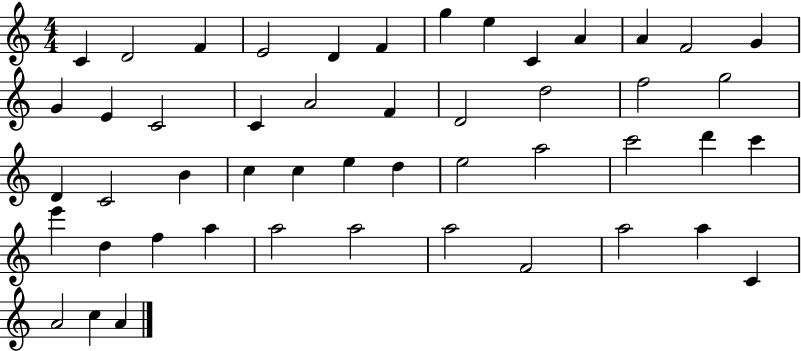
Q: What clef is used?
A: treble